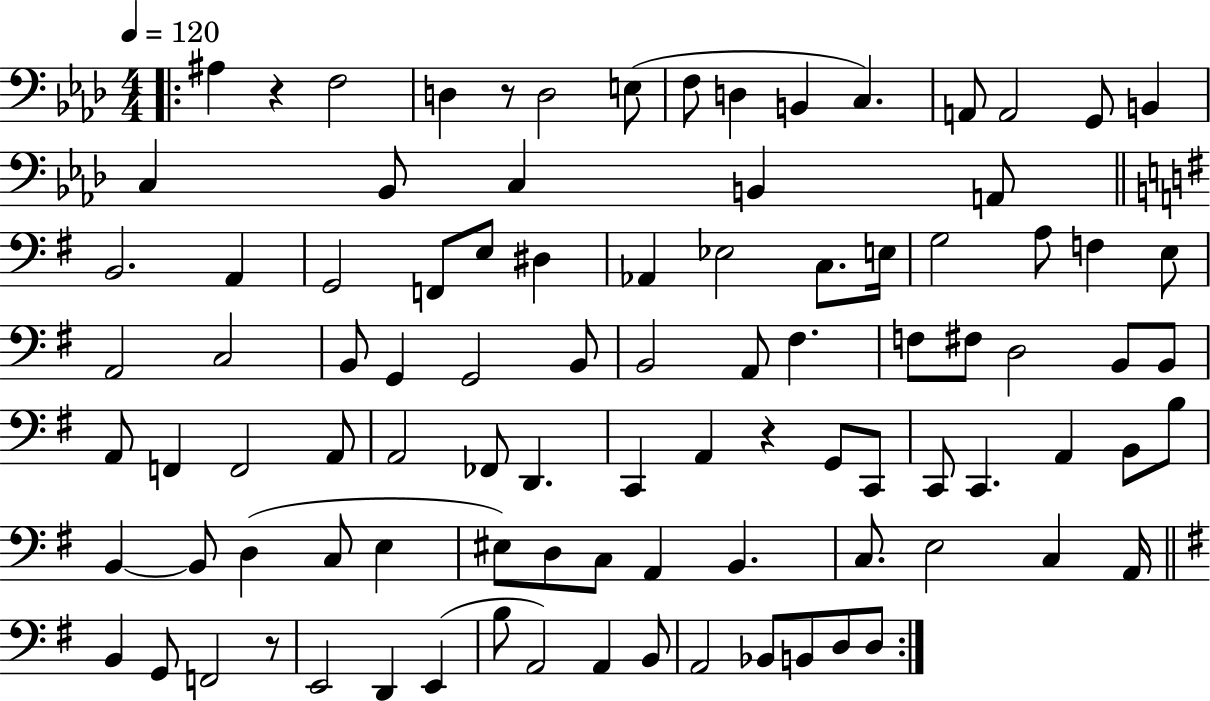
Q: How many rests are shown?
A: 4